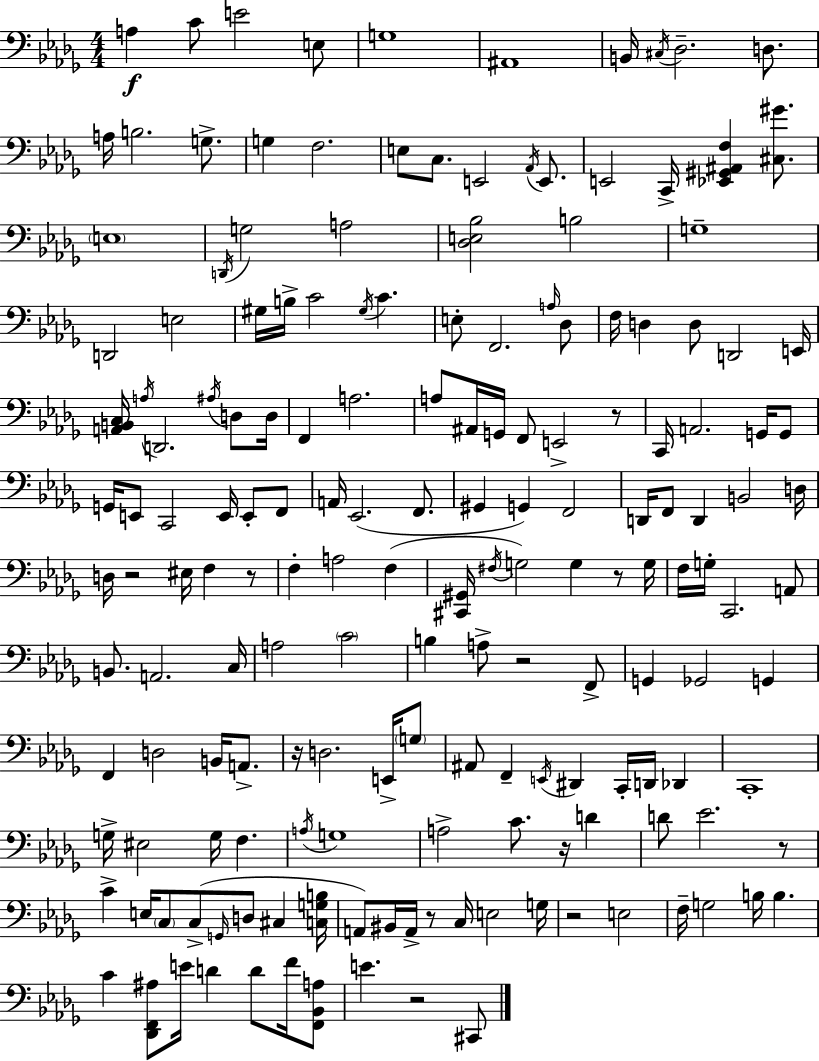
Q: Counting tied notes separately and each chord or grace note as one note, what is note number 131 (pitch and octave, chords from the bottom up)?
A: D4